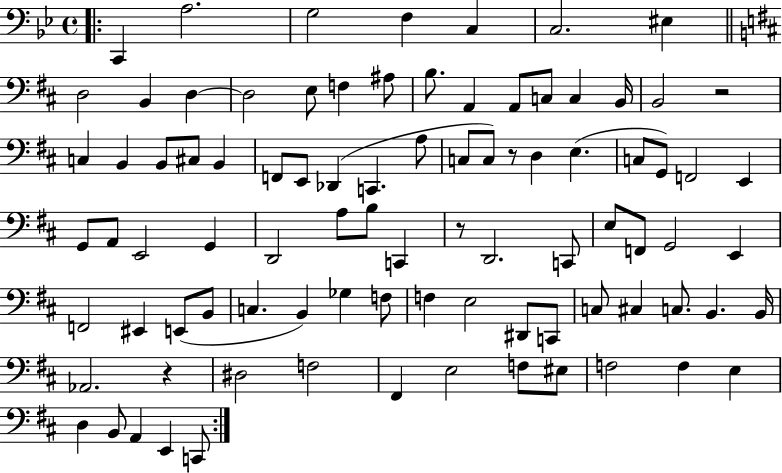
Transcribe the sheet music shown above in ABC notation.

X:1
T:
M:C
L:1/8
K:Bb clef=bass
|: C,,2 A,6 | G,4 F,2 C,2 | C,6 ^E,2 ||
K:Bm clef=bass
D,4 B,,2 D,2- | D,4 E, =F,2 ^A, | B,3/2 A,,2 A,, =C, =C,2 B,,/2 | B,,4 z4 |
=C,2 B,,2 B,, ^C, B,,2 | =F,, E,, (_D,,2 =C,,3 A, | =C, =C,) z D,2 (E,3 | =C, G,,) =F,,4 E,,2 |
G,, A,, E,,4 G,,2 | D,,4 A, B, =C,,2 | z D,,6 =C,, | E, =F,, G,,4 E,,2 |
=F,,4 ^E,,2 (=E,, B,, | =C,3 B,,2) _G,2 =F, | =F,2 E,4 ^D,, =C,, | =C, ^C,2 =C,3/2 B,,3 B,,/2 |
_A,,6 z2 | ^D,4 =F,4 | F,,2 E,4 =F, ^E, | =F,4 =F,2 E,2 |
D,2 B,, A,,2 E,,2 =C,, :|